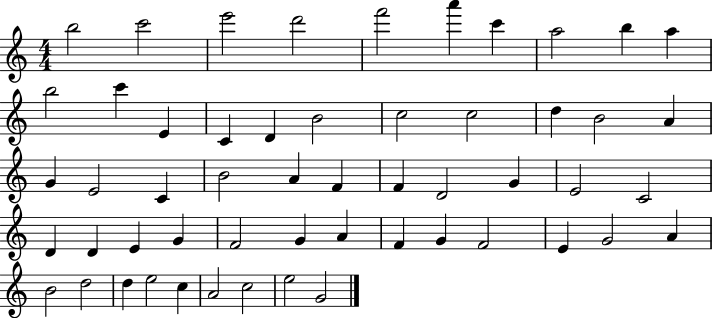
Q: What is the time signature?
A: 4/4